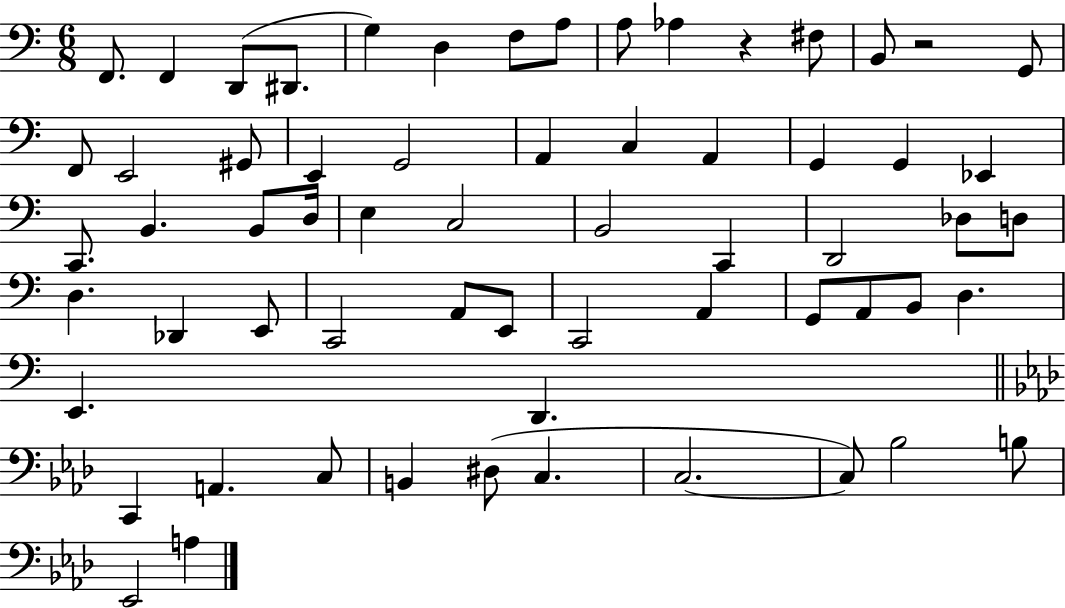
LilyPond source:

{
  \clef bass
  \numericTimeSignature
  \time 6/8
  \key c \major
  f,8. f,4 d,8( dis,8. | g4) d4 f8 a8 | a8 aes4 r4 fis8 | b,8 r2 g,8 | \break f,8 e,2 gis,8 | e,4 g,2 | a,4 c4 a,4 | g,4 g,4 ees,4 | \break c,8. b,4. b,8 d16 | e4 c2 | b,2 c,4 | d,2 des8 d8 | \break d4. des,4 e,8 | c,2 a,8 e,8 | c,2 a,4 | g,8 a,8 b,8 d4. | \break e,4. d,4. | \bar "||" \break \key f \minor c,4 a,4. c8 | b,4 dis8( c4. | c2.~ | c8) bes2 b8 | \break ees,2 a4 | \bar "|."
}